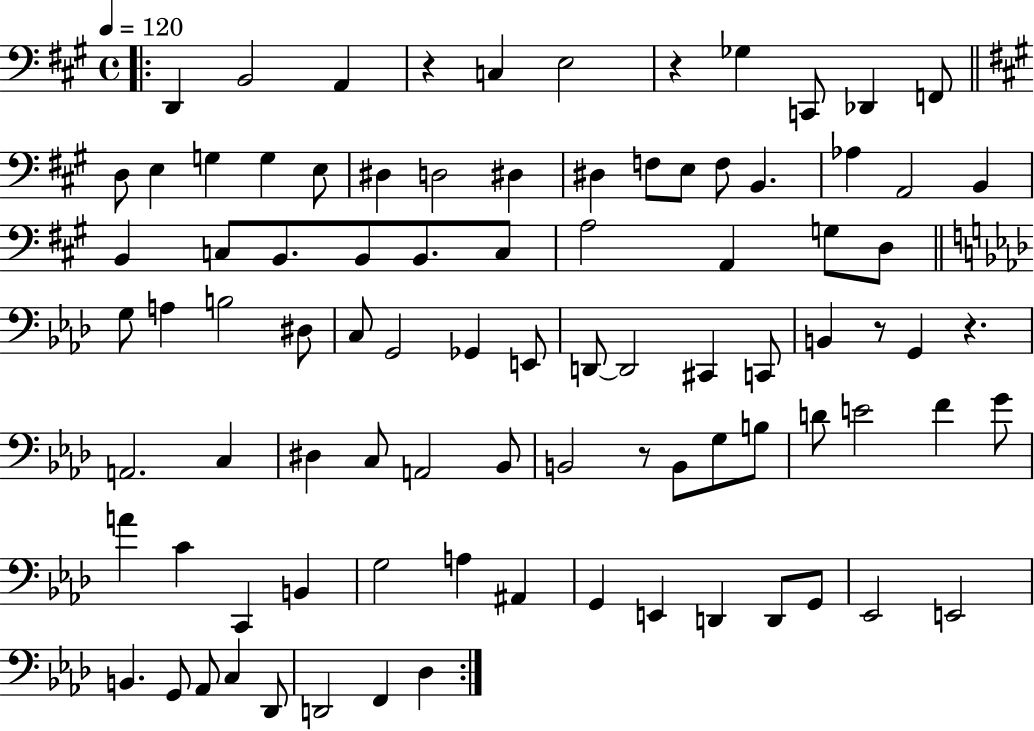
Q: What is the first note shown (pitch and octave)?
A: D2